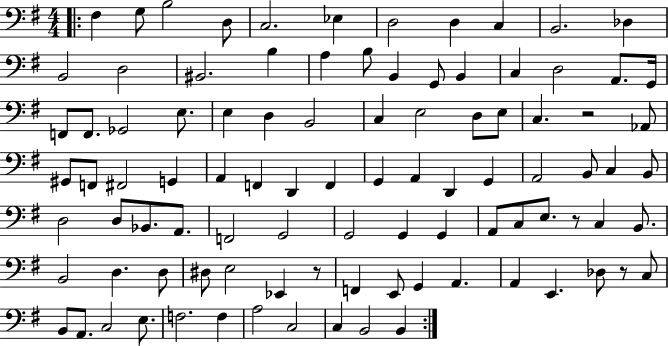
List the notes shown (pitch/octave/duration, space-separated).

F#3/q G3/e B3/h D3/e C3/h. Eb3/q D3/h D3/q C3/q B2/h. Db3/q B2/h D3/h B#2/h. B3/q A3/q B3/e B2/q G2/e B2/q C3/q D3/h A2/e. G2/s F2/e F2/e. Gb2/h E3/e. E3/q D3/q B2/h C3/q E3/h D3/e E3/e C3/q. R/h Ab2/e G#2/e F2/e F#2/h G2/q A2/q F2/q D2/q F2/q G2/q A2/q D2/q G2/q A2/h B2/e C3/q B2/e D3/h D3/e Bb2/e. A2/e. F2/h G2/h G2/h G2/q G2/q A2/e C3/e E3/e. R/e C3/q B2/e. B2/h D3/q. D3/e D#3/e E3/h Eb2/q R/e F2/q E2/e G2/q A2/q. A2/q E2/q. Db3/e R/e C3/e B2/e A2/e. C3/h E3/e. F3/h. F3/q A3/h C3/h C3/q B2/h B2/q